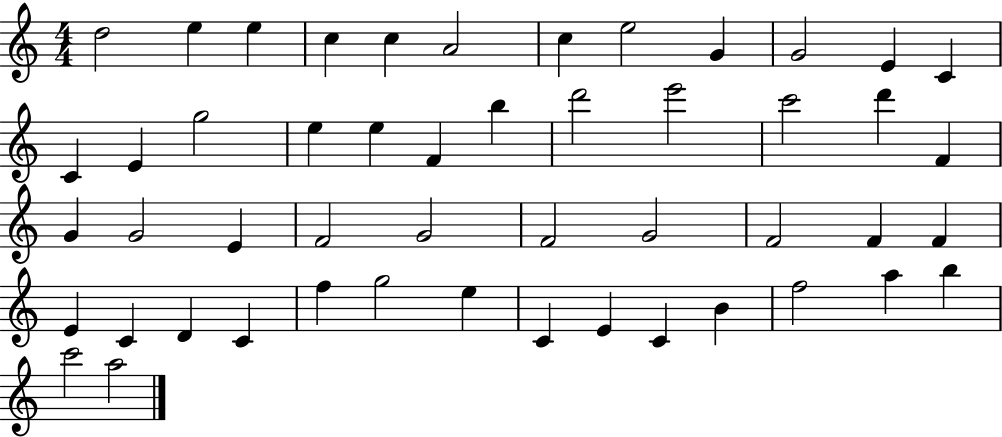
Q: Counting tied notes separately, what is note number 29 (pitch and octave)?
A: G4